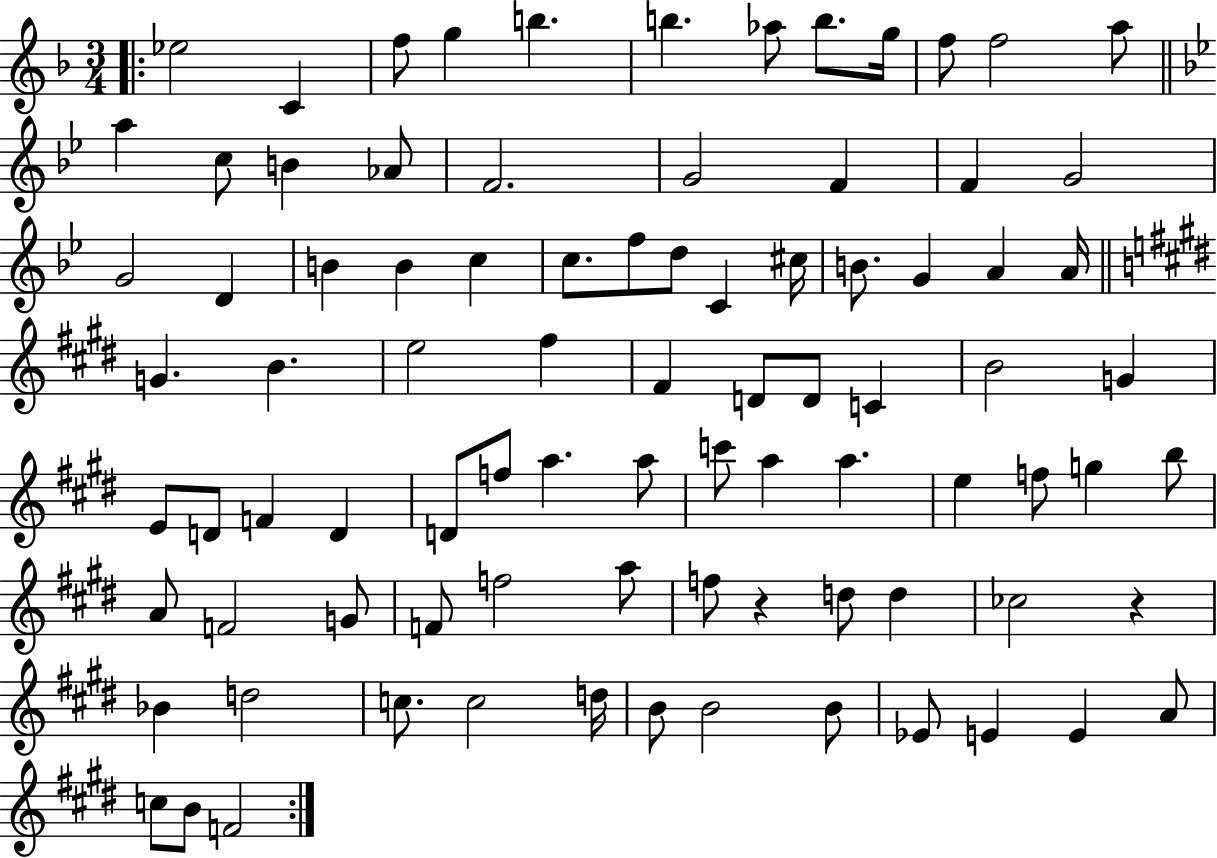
X:1
T:
M:3/4
L:1/8
K:F
|: _e4 C2 | f g2 =b3 | =b3 _a =b3/2 g/2 | f f4 a ||
K:Bb
a2 c =B2 _A | F6 | G4 F2 | F2 G4 |
G4 D2 | =B2 =B2 c2 | c3/2 f d C2 ^c/2 | =B3/2 G2 A2 A/2 ||
K:E
=G3 B3 | e4 f2 | F2 =D =D =C2 | B4 =G2 |
E =D =F2 =D2 | =D =f a3 a | =c' a2 a3 | e2 =f =g2 b |
A =F4 =G | =F =f4 a | =f z2 =d =d2 | _c4 z2 |
_B2 =d4 | =c3/2 =c4 =d/2 | B B4 B | _E =E2 =E2 A |
=c B =F4 :|